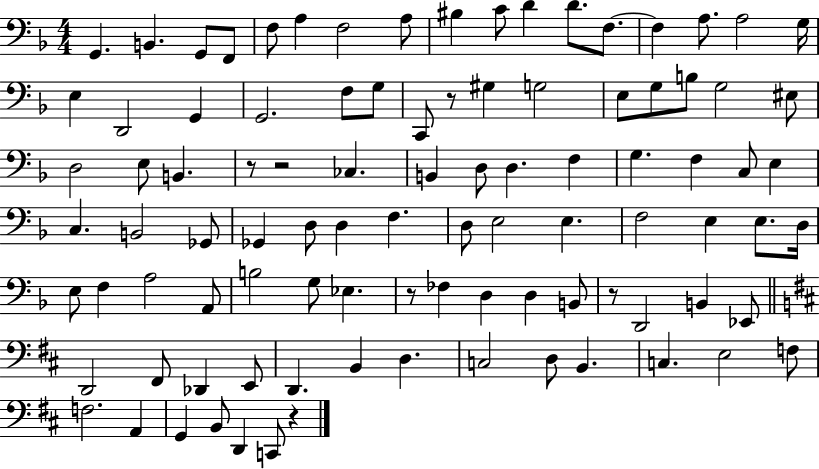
{
  \clef bass
  \numericTimeSignature
  \time 4/4
  \key f \major
  g,4. b,4. g,8 f,8 | f8 a4 f2 a8 | bis4 c'8 d'4 d'8. f8.~ | f4 a8. a2 g16 | \break e4 d,2 g,4 | g,2. f8 g8 | c,8 r8 gis4 g2 | e8 g8 b8 g2 eis8 | \break d2 e8 b,4. | r8 r2 ces4. | b,4 d8 d4. f4 | g4. f4 c8 e4 | \break c4. b,2 ges,8 | ges,4 d8 d4 f4. | d8 e2 e4. | f2 e4 e8. d16 | \break e8 f4 a2 a,8 | b2 g8 ees4. | r8 fes4 d4 d4 b,8 | r8 d,2 b,4 ees,8 | \break \bar "||" \break \key b \minor d,2 fis,8 des,4 e,8 | d,4. b,4 d4. | c2 d8 b,4. | c4. e2 f8 | \break f2. a,4 | g,4 b,8 d,4 c,8 r4 | \bar "|."
}